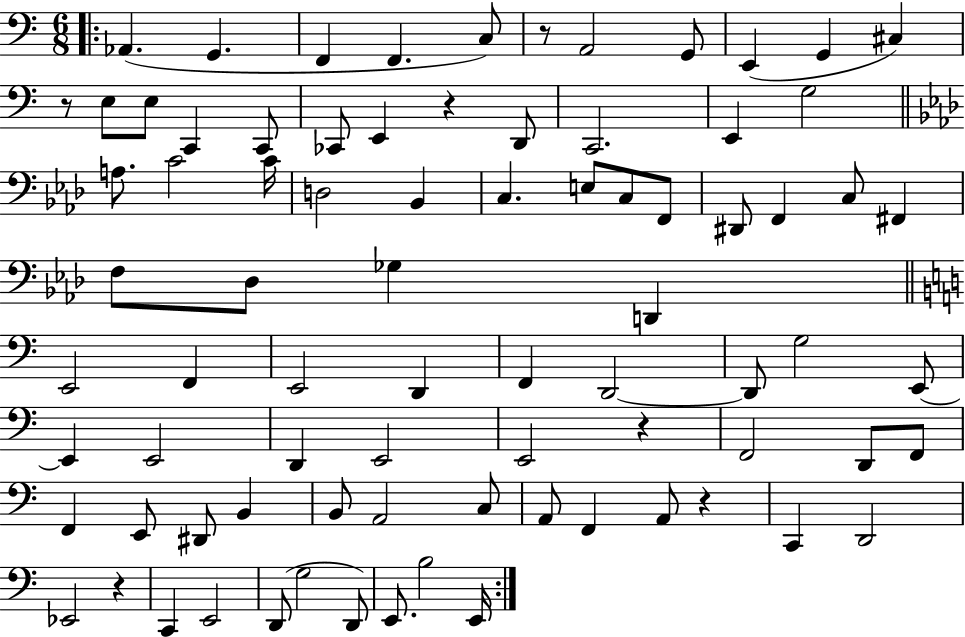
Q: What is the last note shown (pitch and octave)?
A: E2